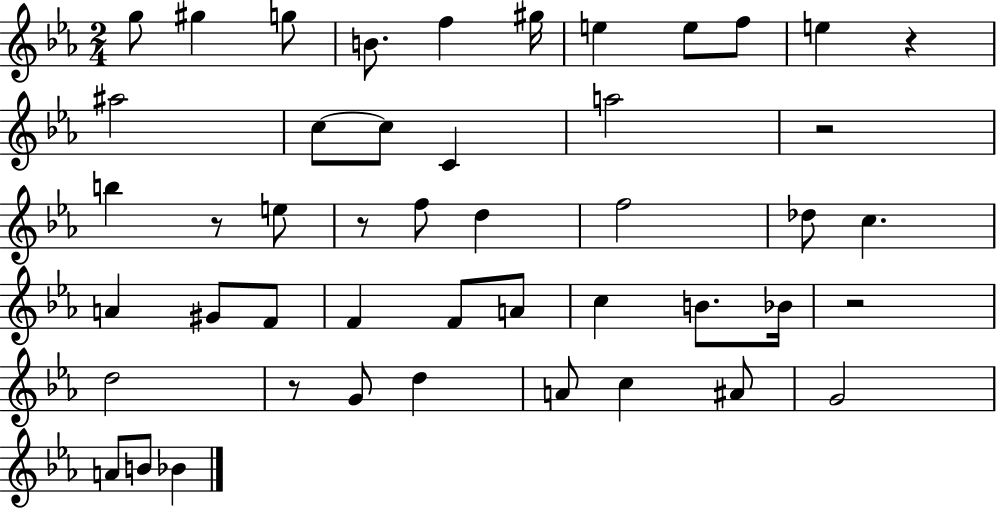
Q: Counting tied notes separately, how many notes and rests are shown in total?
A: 47